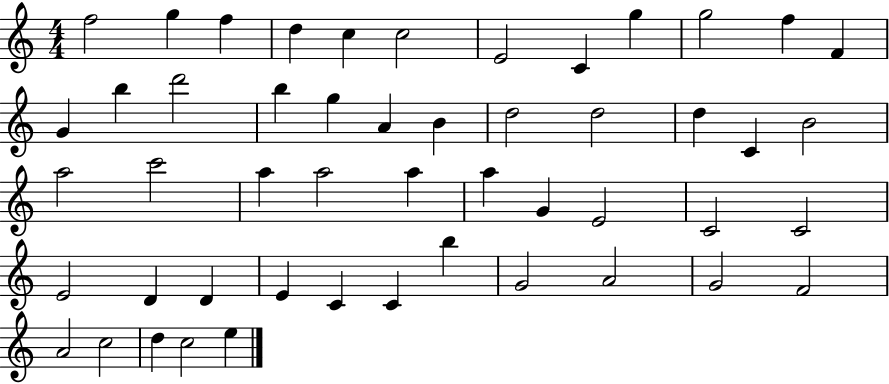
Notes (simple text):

F5/h G5/q F5/q D5/q C5/q C5/h E4/h C4/q G5/q G5/h F5/q F4/q G4/q B5/q D6/h B5/q G5/q A4/q B4/q D5/h D5/h D5/q C4/q B4/h A5/h C6/h A5/q A5/h A5/q A5/q G4/q E4/h C4/h C4/h E4/h D4/q D4/q E4/q C4/q C4/q B5/q G4/h A4/h G4/h F4/h A4/h C5/h D5/q C5/h E5/q